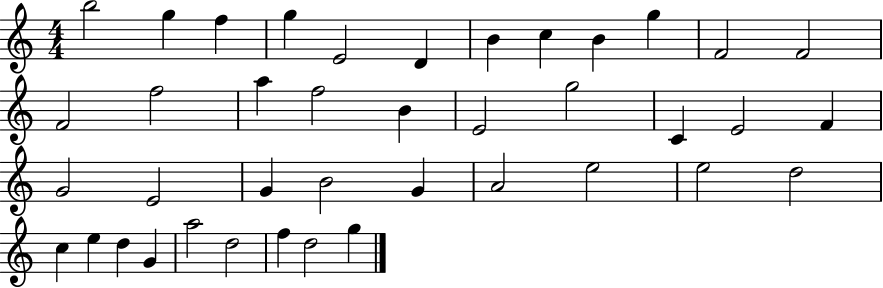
B5/h G5/q F5/q G5/q E4/h D4/q B4/q C5/q B4/q G5/q F4/h F4/h F4/h F5/h A5/q F5/h B4/q E4/h G5/h C4/q E4/h F4/q G4/h E4/h G4/q B4/h G4/q A4/h E5/h E5/h D5/h C5/q E5/q D5/q G4/q A5/h D5/h F5/q D5/h G5/q